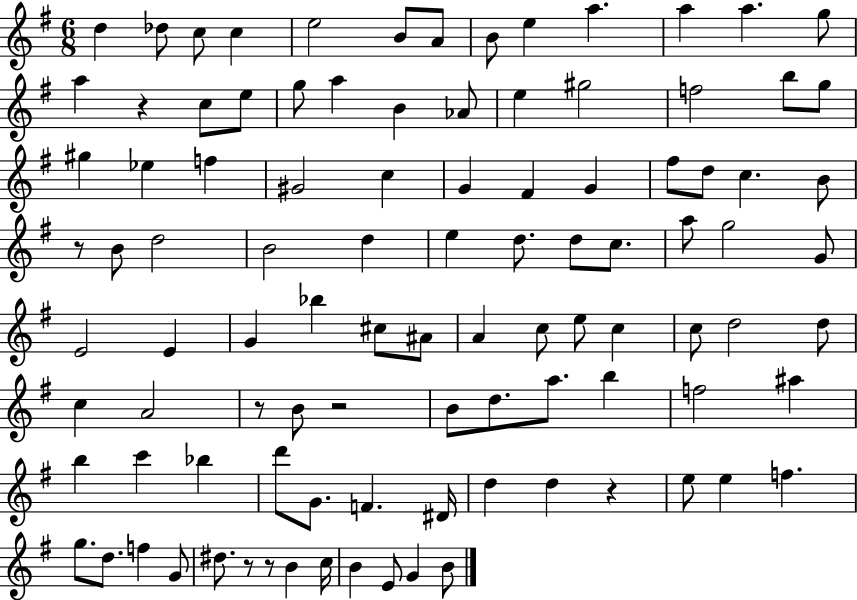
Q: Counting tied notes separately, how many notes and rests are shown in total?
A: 100